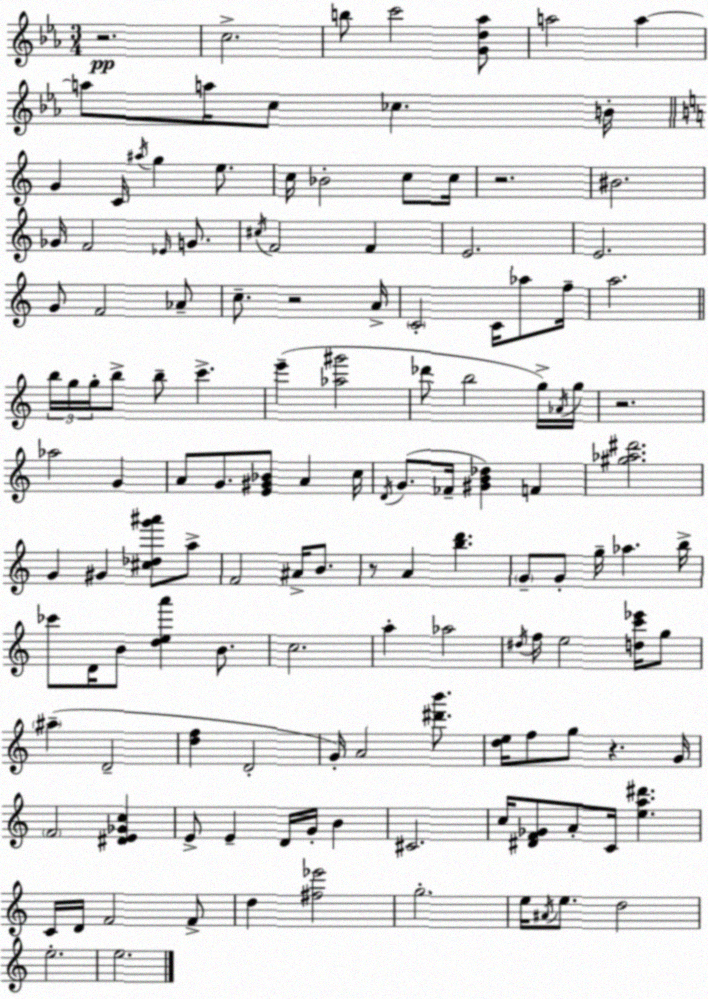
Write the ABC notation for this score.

X:1
T:
M:3/4
L:1/8
K:Cm
!pp!z6 | !accent!c6 | =b c'4 [Gda] | =a4 =a2- |
=a =a/2 c _c3 .=B/2 ||
K:C
G2 C/2 {/^a/2} g2 e3/2 | c/2 ._B4 c c/2 | z6 | ^B6 |
_G/2 F4 {_E/2} =G3/2 | {/^c/2} F4 F2 | E6 | E6 |
G F4 !tenuto!_A | !tenuto!c3/2 z4 !accent!A/2 | .C4 C/2 _a !tenuto!f/2 | a6 ||
K:C
(3b/2 g/2 .g/2 !accent!b !tenuto!b !accent!c'3 | (!tenuto!e'2 [_a^g']4 | _d' b4 !accent!g/2) {/_A/2} g/2 | z6 |
_a4 G2 | A G3/2 [E^G_B] A2 c/2 | {/D/2} (G3/2 !tenuto!_F/2 [^GB_d]2) =F2 | [^g_a^d']6 |
G2 ^G2 [^c_d=g'^a'] !accent!=a | F4 !accent!^A/2 B3/2 | z A2 [bd']3 | !tenuto!G .G !tenuto!g/2 _a3 !accent!b/2 |
_c' D/2 B [dea']2 B3/2 | c6 | .a2 _a4 | {/^d/2} f/2 e4 [=dc'_e']/2 g |
(!tenuto!^a2 !tenuto!D4 | [df]2 .D4 | .G/2) A4 [^d'b']3/2 | [de]/2 f g z3 G/2 |
F4 [^DE_Gc]2 | !accent!E !tenuto!E2 D/2 .G/2 B2 | ^C6 | c/2 [^DF_G] .A C/2 [ea^d']3 |
C/2 D/2 F4 !accent!F | d2 [^f_e']4 | .g6 | e/2 {/^A/2} e3/2 d4 |
.e6 | e6 |]